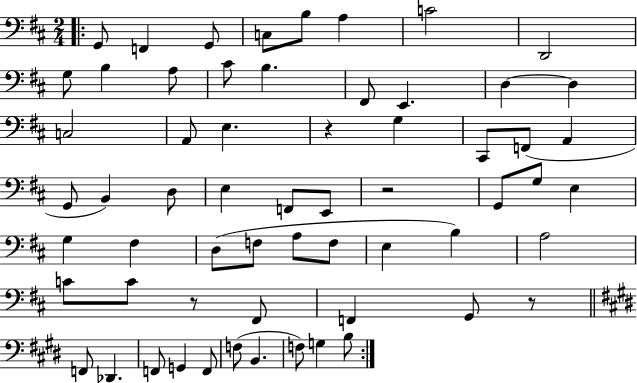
X:1
T:
M:2/4
L:1/8
K:D clef=bass
|: G,, =F,,2 G,, | =C, B, A,2 | =C4 | D,,4 |
G, B,2 A, | C B,3 | F,, E,,3 | D,2- D,2 |
=C,4 | A,, E,3 | z2 G,2 | C,, (=F,, A,,2 |
G,, B,,2) D, | E,2 =F,, E,, | z4 | G,, G, E,2 |
G,2 F,2 | (D, =F, A, =F, | E,2 B,2) | A,4 |
=C =C z F,, | =F,,2 G,, z ||
K:E clef=bass
=F,, _D,,3 | =F,, =G,,2 =F,, | (=F, B,,3 | =F,) =G,2 B, :|